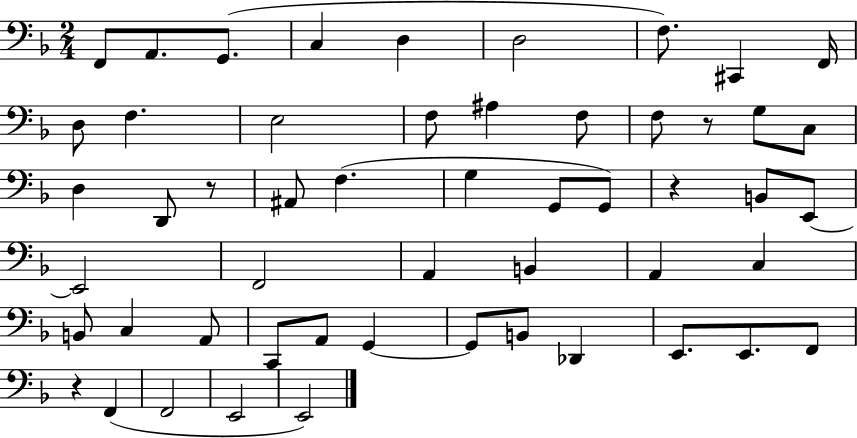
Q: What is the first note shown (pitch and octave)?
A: F2